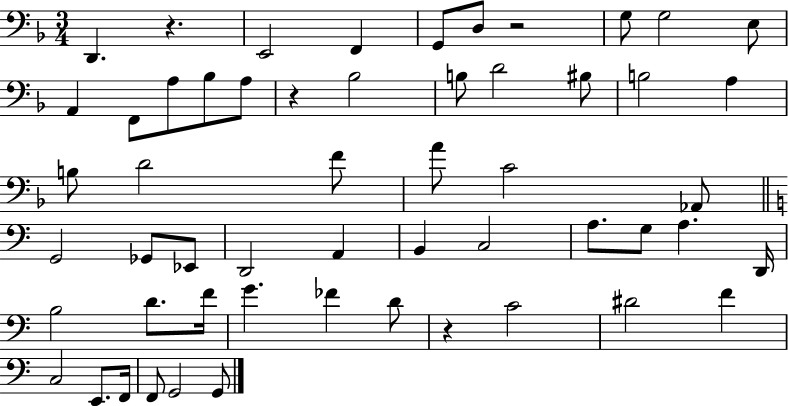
X:1
T:
M:3/4
L:1/8
K:F clef=bass
D,,3 z3 | E,,4 F,,2 | G,, D, z4 | G, G,4 E, |
A,,2 F,, A, B, A, | z2 B,4 | =B, D4 ^B, | =B,4 A,2 |
=B, D4 F | A C4 _A,, ||
K:C clef=bass
G,,4 _G,, _E,, | D,,4 A,,2 | B,,2 C,4 | A,3/2 G, A,3 D,,/2 |
B,4 D3/2 F/2 | G3 _F2 D | z2 C4 | ^D4 F2 |
C,4 E,,3/2 F,,/2 | F,, G,,4 G,, |]